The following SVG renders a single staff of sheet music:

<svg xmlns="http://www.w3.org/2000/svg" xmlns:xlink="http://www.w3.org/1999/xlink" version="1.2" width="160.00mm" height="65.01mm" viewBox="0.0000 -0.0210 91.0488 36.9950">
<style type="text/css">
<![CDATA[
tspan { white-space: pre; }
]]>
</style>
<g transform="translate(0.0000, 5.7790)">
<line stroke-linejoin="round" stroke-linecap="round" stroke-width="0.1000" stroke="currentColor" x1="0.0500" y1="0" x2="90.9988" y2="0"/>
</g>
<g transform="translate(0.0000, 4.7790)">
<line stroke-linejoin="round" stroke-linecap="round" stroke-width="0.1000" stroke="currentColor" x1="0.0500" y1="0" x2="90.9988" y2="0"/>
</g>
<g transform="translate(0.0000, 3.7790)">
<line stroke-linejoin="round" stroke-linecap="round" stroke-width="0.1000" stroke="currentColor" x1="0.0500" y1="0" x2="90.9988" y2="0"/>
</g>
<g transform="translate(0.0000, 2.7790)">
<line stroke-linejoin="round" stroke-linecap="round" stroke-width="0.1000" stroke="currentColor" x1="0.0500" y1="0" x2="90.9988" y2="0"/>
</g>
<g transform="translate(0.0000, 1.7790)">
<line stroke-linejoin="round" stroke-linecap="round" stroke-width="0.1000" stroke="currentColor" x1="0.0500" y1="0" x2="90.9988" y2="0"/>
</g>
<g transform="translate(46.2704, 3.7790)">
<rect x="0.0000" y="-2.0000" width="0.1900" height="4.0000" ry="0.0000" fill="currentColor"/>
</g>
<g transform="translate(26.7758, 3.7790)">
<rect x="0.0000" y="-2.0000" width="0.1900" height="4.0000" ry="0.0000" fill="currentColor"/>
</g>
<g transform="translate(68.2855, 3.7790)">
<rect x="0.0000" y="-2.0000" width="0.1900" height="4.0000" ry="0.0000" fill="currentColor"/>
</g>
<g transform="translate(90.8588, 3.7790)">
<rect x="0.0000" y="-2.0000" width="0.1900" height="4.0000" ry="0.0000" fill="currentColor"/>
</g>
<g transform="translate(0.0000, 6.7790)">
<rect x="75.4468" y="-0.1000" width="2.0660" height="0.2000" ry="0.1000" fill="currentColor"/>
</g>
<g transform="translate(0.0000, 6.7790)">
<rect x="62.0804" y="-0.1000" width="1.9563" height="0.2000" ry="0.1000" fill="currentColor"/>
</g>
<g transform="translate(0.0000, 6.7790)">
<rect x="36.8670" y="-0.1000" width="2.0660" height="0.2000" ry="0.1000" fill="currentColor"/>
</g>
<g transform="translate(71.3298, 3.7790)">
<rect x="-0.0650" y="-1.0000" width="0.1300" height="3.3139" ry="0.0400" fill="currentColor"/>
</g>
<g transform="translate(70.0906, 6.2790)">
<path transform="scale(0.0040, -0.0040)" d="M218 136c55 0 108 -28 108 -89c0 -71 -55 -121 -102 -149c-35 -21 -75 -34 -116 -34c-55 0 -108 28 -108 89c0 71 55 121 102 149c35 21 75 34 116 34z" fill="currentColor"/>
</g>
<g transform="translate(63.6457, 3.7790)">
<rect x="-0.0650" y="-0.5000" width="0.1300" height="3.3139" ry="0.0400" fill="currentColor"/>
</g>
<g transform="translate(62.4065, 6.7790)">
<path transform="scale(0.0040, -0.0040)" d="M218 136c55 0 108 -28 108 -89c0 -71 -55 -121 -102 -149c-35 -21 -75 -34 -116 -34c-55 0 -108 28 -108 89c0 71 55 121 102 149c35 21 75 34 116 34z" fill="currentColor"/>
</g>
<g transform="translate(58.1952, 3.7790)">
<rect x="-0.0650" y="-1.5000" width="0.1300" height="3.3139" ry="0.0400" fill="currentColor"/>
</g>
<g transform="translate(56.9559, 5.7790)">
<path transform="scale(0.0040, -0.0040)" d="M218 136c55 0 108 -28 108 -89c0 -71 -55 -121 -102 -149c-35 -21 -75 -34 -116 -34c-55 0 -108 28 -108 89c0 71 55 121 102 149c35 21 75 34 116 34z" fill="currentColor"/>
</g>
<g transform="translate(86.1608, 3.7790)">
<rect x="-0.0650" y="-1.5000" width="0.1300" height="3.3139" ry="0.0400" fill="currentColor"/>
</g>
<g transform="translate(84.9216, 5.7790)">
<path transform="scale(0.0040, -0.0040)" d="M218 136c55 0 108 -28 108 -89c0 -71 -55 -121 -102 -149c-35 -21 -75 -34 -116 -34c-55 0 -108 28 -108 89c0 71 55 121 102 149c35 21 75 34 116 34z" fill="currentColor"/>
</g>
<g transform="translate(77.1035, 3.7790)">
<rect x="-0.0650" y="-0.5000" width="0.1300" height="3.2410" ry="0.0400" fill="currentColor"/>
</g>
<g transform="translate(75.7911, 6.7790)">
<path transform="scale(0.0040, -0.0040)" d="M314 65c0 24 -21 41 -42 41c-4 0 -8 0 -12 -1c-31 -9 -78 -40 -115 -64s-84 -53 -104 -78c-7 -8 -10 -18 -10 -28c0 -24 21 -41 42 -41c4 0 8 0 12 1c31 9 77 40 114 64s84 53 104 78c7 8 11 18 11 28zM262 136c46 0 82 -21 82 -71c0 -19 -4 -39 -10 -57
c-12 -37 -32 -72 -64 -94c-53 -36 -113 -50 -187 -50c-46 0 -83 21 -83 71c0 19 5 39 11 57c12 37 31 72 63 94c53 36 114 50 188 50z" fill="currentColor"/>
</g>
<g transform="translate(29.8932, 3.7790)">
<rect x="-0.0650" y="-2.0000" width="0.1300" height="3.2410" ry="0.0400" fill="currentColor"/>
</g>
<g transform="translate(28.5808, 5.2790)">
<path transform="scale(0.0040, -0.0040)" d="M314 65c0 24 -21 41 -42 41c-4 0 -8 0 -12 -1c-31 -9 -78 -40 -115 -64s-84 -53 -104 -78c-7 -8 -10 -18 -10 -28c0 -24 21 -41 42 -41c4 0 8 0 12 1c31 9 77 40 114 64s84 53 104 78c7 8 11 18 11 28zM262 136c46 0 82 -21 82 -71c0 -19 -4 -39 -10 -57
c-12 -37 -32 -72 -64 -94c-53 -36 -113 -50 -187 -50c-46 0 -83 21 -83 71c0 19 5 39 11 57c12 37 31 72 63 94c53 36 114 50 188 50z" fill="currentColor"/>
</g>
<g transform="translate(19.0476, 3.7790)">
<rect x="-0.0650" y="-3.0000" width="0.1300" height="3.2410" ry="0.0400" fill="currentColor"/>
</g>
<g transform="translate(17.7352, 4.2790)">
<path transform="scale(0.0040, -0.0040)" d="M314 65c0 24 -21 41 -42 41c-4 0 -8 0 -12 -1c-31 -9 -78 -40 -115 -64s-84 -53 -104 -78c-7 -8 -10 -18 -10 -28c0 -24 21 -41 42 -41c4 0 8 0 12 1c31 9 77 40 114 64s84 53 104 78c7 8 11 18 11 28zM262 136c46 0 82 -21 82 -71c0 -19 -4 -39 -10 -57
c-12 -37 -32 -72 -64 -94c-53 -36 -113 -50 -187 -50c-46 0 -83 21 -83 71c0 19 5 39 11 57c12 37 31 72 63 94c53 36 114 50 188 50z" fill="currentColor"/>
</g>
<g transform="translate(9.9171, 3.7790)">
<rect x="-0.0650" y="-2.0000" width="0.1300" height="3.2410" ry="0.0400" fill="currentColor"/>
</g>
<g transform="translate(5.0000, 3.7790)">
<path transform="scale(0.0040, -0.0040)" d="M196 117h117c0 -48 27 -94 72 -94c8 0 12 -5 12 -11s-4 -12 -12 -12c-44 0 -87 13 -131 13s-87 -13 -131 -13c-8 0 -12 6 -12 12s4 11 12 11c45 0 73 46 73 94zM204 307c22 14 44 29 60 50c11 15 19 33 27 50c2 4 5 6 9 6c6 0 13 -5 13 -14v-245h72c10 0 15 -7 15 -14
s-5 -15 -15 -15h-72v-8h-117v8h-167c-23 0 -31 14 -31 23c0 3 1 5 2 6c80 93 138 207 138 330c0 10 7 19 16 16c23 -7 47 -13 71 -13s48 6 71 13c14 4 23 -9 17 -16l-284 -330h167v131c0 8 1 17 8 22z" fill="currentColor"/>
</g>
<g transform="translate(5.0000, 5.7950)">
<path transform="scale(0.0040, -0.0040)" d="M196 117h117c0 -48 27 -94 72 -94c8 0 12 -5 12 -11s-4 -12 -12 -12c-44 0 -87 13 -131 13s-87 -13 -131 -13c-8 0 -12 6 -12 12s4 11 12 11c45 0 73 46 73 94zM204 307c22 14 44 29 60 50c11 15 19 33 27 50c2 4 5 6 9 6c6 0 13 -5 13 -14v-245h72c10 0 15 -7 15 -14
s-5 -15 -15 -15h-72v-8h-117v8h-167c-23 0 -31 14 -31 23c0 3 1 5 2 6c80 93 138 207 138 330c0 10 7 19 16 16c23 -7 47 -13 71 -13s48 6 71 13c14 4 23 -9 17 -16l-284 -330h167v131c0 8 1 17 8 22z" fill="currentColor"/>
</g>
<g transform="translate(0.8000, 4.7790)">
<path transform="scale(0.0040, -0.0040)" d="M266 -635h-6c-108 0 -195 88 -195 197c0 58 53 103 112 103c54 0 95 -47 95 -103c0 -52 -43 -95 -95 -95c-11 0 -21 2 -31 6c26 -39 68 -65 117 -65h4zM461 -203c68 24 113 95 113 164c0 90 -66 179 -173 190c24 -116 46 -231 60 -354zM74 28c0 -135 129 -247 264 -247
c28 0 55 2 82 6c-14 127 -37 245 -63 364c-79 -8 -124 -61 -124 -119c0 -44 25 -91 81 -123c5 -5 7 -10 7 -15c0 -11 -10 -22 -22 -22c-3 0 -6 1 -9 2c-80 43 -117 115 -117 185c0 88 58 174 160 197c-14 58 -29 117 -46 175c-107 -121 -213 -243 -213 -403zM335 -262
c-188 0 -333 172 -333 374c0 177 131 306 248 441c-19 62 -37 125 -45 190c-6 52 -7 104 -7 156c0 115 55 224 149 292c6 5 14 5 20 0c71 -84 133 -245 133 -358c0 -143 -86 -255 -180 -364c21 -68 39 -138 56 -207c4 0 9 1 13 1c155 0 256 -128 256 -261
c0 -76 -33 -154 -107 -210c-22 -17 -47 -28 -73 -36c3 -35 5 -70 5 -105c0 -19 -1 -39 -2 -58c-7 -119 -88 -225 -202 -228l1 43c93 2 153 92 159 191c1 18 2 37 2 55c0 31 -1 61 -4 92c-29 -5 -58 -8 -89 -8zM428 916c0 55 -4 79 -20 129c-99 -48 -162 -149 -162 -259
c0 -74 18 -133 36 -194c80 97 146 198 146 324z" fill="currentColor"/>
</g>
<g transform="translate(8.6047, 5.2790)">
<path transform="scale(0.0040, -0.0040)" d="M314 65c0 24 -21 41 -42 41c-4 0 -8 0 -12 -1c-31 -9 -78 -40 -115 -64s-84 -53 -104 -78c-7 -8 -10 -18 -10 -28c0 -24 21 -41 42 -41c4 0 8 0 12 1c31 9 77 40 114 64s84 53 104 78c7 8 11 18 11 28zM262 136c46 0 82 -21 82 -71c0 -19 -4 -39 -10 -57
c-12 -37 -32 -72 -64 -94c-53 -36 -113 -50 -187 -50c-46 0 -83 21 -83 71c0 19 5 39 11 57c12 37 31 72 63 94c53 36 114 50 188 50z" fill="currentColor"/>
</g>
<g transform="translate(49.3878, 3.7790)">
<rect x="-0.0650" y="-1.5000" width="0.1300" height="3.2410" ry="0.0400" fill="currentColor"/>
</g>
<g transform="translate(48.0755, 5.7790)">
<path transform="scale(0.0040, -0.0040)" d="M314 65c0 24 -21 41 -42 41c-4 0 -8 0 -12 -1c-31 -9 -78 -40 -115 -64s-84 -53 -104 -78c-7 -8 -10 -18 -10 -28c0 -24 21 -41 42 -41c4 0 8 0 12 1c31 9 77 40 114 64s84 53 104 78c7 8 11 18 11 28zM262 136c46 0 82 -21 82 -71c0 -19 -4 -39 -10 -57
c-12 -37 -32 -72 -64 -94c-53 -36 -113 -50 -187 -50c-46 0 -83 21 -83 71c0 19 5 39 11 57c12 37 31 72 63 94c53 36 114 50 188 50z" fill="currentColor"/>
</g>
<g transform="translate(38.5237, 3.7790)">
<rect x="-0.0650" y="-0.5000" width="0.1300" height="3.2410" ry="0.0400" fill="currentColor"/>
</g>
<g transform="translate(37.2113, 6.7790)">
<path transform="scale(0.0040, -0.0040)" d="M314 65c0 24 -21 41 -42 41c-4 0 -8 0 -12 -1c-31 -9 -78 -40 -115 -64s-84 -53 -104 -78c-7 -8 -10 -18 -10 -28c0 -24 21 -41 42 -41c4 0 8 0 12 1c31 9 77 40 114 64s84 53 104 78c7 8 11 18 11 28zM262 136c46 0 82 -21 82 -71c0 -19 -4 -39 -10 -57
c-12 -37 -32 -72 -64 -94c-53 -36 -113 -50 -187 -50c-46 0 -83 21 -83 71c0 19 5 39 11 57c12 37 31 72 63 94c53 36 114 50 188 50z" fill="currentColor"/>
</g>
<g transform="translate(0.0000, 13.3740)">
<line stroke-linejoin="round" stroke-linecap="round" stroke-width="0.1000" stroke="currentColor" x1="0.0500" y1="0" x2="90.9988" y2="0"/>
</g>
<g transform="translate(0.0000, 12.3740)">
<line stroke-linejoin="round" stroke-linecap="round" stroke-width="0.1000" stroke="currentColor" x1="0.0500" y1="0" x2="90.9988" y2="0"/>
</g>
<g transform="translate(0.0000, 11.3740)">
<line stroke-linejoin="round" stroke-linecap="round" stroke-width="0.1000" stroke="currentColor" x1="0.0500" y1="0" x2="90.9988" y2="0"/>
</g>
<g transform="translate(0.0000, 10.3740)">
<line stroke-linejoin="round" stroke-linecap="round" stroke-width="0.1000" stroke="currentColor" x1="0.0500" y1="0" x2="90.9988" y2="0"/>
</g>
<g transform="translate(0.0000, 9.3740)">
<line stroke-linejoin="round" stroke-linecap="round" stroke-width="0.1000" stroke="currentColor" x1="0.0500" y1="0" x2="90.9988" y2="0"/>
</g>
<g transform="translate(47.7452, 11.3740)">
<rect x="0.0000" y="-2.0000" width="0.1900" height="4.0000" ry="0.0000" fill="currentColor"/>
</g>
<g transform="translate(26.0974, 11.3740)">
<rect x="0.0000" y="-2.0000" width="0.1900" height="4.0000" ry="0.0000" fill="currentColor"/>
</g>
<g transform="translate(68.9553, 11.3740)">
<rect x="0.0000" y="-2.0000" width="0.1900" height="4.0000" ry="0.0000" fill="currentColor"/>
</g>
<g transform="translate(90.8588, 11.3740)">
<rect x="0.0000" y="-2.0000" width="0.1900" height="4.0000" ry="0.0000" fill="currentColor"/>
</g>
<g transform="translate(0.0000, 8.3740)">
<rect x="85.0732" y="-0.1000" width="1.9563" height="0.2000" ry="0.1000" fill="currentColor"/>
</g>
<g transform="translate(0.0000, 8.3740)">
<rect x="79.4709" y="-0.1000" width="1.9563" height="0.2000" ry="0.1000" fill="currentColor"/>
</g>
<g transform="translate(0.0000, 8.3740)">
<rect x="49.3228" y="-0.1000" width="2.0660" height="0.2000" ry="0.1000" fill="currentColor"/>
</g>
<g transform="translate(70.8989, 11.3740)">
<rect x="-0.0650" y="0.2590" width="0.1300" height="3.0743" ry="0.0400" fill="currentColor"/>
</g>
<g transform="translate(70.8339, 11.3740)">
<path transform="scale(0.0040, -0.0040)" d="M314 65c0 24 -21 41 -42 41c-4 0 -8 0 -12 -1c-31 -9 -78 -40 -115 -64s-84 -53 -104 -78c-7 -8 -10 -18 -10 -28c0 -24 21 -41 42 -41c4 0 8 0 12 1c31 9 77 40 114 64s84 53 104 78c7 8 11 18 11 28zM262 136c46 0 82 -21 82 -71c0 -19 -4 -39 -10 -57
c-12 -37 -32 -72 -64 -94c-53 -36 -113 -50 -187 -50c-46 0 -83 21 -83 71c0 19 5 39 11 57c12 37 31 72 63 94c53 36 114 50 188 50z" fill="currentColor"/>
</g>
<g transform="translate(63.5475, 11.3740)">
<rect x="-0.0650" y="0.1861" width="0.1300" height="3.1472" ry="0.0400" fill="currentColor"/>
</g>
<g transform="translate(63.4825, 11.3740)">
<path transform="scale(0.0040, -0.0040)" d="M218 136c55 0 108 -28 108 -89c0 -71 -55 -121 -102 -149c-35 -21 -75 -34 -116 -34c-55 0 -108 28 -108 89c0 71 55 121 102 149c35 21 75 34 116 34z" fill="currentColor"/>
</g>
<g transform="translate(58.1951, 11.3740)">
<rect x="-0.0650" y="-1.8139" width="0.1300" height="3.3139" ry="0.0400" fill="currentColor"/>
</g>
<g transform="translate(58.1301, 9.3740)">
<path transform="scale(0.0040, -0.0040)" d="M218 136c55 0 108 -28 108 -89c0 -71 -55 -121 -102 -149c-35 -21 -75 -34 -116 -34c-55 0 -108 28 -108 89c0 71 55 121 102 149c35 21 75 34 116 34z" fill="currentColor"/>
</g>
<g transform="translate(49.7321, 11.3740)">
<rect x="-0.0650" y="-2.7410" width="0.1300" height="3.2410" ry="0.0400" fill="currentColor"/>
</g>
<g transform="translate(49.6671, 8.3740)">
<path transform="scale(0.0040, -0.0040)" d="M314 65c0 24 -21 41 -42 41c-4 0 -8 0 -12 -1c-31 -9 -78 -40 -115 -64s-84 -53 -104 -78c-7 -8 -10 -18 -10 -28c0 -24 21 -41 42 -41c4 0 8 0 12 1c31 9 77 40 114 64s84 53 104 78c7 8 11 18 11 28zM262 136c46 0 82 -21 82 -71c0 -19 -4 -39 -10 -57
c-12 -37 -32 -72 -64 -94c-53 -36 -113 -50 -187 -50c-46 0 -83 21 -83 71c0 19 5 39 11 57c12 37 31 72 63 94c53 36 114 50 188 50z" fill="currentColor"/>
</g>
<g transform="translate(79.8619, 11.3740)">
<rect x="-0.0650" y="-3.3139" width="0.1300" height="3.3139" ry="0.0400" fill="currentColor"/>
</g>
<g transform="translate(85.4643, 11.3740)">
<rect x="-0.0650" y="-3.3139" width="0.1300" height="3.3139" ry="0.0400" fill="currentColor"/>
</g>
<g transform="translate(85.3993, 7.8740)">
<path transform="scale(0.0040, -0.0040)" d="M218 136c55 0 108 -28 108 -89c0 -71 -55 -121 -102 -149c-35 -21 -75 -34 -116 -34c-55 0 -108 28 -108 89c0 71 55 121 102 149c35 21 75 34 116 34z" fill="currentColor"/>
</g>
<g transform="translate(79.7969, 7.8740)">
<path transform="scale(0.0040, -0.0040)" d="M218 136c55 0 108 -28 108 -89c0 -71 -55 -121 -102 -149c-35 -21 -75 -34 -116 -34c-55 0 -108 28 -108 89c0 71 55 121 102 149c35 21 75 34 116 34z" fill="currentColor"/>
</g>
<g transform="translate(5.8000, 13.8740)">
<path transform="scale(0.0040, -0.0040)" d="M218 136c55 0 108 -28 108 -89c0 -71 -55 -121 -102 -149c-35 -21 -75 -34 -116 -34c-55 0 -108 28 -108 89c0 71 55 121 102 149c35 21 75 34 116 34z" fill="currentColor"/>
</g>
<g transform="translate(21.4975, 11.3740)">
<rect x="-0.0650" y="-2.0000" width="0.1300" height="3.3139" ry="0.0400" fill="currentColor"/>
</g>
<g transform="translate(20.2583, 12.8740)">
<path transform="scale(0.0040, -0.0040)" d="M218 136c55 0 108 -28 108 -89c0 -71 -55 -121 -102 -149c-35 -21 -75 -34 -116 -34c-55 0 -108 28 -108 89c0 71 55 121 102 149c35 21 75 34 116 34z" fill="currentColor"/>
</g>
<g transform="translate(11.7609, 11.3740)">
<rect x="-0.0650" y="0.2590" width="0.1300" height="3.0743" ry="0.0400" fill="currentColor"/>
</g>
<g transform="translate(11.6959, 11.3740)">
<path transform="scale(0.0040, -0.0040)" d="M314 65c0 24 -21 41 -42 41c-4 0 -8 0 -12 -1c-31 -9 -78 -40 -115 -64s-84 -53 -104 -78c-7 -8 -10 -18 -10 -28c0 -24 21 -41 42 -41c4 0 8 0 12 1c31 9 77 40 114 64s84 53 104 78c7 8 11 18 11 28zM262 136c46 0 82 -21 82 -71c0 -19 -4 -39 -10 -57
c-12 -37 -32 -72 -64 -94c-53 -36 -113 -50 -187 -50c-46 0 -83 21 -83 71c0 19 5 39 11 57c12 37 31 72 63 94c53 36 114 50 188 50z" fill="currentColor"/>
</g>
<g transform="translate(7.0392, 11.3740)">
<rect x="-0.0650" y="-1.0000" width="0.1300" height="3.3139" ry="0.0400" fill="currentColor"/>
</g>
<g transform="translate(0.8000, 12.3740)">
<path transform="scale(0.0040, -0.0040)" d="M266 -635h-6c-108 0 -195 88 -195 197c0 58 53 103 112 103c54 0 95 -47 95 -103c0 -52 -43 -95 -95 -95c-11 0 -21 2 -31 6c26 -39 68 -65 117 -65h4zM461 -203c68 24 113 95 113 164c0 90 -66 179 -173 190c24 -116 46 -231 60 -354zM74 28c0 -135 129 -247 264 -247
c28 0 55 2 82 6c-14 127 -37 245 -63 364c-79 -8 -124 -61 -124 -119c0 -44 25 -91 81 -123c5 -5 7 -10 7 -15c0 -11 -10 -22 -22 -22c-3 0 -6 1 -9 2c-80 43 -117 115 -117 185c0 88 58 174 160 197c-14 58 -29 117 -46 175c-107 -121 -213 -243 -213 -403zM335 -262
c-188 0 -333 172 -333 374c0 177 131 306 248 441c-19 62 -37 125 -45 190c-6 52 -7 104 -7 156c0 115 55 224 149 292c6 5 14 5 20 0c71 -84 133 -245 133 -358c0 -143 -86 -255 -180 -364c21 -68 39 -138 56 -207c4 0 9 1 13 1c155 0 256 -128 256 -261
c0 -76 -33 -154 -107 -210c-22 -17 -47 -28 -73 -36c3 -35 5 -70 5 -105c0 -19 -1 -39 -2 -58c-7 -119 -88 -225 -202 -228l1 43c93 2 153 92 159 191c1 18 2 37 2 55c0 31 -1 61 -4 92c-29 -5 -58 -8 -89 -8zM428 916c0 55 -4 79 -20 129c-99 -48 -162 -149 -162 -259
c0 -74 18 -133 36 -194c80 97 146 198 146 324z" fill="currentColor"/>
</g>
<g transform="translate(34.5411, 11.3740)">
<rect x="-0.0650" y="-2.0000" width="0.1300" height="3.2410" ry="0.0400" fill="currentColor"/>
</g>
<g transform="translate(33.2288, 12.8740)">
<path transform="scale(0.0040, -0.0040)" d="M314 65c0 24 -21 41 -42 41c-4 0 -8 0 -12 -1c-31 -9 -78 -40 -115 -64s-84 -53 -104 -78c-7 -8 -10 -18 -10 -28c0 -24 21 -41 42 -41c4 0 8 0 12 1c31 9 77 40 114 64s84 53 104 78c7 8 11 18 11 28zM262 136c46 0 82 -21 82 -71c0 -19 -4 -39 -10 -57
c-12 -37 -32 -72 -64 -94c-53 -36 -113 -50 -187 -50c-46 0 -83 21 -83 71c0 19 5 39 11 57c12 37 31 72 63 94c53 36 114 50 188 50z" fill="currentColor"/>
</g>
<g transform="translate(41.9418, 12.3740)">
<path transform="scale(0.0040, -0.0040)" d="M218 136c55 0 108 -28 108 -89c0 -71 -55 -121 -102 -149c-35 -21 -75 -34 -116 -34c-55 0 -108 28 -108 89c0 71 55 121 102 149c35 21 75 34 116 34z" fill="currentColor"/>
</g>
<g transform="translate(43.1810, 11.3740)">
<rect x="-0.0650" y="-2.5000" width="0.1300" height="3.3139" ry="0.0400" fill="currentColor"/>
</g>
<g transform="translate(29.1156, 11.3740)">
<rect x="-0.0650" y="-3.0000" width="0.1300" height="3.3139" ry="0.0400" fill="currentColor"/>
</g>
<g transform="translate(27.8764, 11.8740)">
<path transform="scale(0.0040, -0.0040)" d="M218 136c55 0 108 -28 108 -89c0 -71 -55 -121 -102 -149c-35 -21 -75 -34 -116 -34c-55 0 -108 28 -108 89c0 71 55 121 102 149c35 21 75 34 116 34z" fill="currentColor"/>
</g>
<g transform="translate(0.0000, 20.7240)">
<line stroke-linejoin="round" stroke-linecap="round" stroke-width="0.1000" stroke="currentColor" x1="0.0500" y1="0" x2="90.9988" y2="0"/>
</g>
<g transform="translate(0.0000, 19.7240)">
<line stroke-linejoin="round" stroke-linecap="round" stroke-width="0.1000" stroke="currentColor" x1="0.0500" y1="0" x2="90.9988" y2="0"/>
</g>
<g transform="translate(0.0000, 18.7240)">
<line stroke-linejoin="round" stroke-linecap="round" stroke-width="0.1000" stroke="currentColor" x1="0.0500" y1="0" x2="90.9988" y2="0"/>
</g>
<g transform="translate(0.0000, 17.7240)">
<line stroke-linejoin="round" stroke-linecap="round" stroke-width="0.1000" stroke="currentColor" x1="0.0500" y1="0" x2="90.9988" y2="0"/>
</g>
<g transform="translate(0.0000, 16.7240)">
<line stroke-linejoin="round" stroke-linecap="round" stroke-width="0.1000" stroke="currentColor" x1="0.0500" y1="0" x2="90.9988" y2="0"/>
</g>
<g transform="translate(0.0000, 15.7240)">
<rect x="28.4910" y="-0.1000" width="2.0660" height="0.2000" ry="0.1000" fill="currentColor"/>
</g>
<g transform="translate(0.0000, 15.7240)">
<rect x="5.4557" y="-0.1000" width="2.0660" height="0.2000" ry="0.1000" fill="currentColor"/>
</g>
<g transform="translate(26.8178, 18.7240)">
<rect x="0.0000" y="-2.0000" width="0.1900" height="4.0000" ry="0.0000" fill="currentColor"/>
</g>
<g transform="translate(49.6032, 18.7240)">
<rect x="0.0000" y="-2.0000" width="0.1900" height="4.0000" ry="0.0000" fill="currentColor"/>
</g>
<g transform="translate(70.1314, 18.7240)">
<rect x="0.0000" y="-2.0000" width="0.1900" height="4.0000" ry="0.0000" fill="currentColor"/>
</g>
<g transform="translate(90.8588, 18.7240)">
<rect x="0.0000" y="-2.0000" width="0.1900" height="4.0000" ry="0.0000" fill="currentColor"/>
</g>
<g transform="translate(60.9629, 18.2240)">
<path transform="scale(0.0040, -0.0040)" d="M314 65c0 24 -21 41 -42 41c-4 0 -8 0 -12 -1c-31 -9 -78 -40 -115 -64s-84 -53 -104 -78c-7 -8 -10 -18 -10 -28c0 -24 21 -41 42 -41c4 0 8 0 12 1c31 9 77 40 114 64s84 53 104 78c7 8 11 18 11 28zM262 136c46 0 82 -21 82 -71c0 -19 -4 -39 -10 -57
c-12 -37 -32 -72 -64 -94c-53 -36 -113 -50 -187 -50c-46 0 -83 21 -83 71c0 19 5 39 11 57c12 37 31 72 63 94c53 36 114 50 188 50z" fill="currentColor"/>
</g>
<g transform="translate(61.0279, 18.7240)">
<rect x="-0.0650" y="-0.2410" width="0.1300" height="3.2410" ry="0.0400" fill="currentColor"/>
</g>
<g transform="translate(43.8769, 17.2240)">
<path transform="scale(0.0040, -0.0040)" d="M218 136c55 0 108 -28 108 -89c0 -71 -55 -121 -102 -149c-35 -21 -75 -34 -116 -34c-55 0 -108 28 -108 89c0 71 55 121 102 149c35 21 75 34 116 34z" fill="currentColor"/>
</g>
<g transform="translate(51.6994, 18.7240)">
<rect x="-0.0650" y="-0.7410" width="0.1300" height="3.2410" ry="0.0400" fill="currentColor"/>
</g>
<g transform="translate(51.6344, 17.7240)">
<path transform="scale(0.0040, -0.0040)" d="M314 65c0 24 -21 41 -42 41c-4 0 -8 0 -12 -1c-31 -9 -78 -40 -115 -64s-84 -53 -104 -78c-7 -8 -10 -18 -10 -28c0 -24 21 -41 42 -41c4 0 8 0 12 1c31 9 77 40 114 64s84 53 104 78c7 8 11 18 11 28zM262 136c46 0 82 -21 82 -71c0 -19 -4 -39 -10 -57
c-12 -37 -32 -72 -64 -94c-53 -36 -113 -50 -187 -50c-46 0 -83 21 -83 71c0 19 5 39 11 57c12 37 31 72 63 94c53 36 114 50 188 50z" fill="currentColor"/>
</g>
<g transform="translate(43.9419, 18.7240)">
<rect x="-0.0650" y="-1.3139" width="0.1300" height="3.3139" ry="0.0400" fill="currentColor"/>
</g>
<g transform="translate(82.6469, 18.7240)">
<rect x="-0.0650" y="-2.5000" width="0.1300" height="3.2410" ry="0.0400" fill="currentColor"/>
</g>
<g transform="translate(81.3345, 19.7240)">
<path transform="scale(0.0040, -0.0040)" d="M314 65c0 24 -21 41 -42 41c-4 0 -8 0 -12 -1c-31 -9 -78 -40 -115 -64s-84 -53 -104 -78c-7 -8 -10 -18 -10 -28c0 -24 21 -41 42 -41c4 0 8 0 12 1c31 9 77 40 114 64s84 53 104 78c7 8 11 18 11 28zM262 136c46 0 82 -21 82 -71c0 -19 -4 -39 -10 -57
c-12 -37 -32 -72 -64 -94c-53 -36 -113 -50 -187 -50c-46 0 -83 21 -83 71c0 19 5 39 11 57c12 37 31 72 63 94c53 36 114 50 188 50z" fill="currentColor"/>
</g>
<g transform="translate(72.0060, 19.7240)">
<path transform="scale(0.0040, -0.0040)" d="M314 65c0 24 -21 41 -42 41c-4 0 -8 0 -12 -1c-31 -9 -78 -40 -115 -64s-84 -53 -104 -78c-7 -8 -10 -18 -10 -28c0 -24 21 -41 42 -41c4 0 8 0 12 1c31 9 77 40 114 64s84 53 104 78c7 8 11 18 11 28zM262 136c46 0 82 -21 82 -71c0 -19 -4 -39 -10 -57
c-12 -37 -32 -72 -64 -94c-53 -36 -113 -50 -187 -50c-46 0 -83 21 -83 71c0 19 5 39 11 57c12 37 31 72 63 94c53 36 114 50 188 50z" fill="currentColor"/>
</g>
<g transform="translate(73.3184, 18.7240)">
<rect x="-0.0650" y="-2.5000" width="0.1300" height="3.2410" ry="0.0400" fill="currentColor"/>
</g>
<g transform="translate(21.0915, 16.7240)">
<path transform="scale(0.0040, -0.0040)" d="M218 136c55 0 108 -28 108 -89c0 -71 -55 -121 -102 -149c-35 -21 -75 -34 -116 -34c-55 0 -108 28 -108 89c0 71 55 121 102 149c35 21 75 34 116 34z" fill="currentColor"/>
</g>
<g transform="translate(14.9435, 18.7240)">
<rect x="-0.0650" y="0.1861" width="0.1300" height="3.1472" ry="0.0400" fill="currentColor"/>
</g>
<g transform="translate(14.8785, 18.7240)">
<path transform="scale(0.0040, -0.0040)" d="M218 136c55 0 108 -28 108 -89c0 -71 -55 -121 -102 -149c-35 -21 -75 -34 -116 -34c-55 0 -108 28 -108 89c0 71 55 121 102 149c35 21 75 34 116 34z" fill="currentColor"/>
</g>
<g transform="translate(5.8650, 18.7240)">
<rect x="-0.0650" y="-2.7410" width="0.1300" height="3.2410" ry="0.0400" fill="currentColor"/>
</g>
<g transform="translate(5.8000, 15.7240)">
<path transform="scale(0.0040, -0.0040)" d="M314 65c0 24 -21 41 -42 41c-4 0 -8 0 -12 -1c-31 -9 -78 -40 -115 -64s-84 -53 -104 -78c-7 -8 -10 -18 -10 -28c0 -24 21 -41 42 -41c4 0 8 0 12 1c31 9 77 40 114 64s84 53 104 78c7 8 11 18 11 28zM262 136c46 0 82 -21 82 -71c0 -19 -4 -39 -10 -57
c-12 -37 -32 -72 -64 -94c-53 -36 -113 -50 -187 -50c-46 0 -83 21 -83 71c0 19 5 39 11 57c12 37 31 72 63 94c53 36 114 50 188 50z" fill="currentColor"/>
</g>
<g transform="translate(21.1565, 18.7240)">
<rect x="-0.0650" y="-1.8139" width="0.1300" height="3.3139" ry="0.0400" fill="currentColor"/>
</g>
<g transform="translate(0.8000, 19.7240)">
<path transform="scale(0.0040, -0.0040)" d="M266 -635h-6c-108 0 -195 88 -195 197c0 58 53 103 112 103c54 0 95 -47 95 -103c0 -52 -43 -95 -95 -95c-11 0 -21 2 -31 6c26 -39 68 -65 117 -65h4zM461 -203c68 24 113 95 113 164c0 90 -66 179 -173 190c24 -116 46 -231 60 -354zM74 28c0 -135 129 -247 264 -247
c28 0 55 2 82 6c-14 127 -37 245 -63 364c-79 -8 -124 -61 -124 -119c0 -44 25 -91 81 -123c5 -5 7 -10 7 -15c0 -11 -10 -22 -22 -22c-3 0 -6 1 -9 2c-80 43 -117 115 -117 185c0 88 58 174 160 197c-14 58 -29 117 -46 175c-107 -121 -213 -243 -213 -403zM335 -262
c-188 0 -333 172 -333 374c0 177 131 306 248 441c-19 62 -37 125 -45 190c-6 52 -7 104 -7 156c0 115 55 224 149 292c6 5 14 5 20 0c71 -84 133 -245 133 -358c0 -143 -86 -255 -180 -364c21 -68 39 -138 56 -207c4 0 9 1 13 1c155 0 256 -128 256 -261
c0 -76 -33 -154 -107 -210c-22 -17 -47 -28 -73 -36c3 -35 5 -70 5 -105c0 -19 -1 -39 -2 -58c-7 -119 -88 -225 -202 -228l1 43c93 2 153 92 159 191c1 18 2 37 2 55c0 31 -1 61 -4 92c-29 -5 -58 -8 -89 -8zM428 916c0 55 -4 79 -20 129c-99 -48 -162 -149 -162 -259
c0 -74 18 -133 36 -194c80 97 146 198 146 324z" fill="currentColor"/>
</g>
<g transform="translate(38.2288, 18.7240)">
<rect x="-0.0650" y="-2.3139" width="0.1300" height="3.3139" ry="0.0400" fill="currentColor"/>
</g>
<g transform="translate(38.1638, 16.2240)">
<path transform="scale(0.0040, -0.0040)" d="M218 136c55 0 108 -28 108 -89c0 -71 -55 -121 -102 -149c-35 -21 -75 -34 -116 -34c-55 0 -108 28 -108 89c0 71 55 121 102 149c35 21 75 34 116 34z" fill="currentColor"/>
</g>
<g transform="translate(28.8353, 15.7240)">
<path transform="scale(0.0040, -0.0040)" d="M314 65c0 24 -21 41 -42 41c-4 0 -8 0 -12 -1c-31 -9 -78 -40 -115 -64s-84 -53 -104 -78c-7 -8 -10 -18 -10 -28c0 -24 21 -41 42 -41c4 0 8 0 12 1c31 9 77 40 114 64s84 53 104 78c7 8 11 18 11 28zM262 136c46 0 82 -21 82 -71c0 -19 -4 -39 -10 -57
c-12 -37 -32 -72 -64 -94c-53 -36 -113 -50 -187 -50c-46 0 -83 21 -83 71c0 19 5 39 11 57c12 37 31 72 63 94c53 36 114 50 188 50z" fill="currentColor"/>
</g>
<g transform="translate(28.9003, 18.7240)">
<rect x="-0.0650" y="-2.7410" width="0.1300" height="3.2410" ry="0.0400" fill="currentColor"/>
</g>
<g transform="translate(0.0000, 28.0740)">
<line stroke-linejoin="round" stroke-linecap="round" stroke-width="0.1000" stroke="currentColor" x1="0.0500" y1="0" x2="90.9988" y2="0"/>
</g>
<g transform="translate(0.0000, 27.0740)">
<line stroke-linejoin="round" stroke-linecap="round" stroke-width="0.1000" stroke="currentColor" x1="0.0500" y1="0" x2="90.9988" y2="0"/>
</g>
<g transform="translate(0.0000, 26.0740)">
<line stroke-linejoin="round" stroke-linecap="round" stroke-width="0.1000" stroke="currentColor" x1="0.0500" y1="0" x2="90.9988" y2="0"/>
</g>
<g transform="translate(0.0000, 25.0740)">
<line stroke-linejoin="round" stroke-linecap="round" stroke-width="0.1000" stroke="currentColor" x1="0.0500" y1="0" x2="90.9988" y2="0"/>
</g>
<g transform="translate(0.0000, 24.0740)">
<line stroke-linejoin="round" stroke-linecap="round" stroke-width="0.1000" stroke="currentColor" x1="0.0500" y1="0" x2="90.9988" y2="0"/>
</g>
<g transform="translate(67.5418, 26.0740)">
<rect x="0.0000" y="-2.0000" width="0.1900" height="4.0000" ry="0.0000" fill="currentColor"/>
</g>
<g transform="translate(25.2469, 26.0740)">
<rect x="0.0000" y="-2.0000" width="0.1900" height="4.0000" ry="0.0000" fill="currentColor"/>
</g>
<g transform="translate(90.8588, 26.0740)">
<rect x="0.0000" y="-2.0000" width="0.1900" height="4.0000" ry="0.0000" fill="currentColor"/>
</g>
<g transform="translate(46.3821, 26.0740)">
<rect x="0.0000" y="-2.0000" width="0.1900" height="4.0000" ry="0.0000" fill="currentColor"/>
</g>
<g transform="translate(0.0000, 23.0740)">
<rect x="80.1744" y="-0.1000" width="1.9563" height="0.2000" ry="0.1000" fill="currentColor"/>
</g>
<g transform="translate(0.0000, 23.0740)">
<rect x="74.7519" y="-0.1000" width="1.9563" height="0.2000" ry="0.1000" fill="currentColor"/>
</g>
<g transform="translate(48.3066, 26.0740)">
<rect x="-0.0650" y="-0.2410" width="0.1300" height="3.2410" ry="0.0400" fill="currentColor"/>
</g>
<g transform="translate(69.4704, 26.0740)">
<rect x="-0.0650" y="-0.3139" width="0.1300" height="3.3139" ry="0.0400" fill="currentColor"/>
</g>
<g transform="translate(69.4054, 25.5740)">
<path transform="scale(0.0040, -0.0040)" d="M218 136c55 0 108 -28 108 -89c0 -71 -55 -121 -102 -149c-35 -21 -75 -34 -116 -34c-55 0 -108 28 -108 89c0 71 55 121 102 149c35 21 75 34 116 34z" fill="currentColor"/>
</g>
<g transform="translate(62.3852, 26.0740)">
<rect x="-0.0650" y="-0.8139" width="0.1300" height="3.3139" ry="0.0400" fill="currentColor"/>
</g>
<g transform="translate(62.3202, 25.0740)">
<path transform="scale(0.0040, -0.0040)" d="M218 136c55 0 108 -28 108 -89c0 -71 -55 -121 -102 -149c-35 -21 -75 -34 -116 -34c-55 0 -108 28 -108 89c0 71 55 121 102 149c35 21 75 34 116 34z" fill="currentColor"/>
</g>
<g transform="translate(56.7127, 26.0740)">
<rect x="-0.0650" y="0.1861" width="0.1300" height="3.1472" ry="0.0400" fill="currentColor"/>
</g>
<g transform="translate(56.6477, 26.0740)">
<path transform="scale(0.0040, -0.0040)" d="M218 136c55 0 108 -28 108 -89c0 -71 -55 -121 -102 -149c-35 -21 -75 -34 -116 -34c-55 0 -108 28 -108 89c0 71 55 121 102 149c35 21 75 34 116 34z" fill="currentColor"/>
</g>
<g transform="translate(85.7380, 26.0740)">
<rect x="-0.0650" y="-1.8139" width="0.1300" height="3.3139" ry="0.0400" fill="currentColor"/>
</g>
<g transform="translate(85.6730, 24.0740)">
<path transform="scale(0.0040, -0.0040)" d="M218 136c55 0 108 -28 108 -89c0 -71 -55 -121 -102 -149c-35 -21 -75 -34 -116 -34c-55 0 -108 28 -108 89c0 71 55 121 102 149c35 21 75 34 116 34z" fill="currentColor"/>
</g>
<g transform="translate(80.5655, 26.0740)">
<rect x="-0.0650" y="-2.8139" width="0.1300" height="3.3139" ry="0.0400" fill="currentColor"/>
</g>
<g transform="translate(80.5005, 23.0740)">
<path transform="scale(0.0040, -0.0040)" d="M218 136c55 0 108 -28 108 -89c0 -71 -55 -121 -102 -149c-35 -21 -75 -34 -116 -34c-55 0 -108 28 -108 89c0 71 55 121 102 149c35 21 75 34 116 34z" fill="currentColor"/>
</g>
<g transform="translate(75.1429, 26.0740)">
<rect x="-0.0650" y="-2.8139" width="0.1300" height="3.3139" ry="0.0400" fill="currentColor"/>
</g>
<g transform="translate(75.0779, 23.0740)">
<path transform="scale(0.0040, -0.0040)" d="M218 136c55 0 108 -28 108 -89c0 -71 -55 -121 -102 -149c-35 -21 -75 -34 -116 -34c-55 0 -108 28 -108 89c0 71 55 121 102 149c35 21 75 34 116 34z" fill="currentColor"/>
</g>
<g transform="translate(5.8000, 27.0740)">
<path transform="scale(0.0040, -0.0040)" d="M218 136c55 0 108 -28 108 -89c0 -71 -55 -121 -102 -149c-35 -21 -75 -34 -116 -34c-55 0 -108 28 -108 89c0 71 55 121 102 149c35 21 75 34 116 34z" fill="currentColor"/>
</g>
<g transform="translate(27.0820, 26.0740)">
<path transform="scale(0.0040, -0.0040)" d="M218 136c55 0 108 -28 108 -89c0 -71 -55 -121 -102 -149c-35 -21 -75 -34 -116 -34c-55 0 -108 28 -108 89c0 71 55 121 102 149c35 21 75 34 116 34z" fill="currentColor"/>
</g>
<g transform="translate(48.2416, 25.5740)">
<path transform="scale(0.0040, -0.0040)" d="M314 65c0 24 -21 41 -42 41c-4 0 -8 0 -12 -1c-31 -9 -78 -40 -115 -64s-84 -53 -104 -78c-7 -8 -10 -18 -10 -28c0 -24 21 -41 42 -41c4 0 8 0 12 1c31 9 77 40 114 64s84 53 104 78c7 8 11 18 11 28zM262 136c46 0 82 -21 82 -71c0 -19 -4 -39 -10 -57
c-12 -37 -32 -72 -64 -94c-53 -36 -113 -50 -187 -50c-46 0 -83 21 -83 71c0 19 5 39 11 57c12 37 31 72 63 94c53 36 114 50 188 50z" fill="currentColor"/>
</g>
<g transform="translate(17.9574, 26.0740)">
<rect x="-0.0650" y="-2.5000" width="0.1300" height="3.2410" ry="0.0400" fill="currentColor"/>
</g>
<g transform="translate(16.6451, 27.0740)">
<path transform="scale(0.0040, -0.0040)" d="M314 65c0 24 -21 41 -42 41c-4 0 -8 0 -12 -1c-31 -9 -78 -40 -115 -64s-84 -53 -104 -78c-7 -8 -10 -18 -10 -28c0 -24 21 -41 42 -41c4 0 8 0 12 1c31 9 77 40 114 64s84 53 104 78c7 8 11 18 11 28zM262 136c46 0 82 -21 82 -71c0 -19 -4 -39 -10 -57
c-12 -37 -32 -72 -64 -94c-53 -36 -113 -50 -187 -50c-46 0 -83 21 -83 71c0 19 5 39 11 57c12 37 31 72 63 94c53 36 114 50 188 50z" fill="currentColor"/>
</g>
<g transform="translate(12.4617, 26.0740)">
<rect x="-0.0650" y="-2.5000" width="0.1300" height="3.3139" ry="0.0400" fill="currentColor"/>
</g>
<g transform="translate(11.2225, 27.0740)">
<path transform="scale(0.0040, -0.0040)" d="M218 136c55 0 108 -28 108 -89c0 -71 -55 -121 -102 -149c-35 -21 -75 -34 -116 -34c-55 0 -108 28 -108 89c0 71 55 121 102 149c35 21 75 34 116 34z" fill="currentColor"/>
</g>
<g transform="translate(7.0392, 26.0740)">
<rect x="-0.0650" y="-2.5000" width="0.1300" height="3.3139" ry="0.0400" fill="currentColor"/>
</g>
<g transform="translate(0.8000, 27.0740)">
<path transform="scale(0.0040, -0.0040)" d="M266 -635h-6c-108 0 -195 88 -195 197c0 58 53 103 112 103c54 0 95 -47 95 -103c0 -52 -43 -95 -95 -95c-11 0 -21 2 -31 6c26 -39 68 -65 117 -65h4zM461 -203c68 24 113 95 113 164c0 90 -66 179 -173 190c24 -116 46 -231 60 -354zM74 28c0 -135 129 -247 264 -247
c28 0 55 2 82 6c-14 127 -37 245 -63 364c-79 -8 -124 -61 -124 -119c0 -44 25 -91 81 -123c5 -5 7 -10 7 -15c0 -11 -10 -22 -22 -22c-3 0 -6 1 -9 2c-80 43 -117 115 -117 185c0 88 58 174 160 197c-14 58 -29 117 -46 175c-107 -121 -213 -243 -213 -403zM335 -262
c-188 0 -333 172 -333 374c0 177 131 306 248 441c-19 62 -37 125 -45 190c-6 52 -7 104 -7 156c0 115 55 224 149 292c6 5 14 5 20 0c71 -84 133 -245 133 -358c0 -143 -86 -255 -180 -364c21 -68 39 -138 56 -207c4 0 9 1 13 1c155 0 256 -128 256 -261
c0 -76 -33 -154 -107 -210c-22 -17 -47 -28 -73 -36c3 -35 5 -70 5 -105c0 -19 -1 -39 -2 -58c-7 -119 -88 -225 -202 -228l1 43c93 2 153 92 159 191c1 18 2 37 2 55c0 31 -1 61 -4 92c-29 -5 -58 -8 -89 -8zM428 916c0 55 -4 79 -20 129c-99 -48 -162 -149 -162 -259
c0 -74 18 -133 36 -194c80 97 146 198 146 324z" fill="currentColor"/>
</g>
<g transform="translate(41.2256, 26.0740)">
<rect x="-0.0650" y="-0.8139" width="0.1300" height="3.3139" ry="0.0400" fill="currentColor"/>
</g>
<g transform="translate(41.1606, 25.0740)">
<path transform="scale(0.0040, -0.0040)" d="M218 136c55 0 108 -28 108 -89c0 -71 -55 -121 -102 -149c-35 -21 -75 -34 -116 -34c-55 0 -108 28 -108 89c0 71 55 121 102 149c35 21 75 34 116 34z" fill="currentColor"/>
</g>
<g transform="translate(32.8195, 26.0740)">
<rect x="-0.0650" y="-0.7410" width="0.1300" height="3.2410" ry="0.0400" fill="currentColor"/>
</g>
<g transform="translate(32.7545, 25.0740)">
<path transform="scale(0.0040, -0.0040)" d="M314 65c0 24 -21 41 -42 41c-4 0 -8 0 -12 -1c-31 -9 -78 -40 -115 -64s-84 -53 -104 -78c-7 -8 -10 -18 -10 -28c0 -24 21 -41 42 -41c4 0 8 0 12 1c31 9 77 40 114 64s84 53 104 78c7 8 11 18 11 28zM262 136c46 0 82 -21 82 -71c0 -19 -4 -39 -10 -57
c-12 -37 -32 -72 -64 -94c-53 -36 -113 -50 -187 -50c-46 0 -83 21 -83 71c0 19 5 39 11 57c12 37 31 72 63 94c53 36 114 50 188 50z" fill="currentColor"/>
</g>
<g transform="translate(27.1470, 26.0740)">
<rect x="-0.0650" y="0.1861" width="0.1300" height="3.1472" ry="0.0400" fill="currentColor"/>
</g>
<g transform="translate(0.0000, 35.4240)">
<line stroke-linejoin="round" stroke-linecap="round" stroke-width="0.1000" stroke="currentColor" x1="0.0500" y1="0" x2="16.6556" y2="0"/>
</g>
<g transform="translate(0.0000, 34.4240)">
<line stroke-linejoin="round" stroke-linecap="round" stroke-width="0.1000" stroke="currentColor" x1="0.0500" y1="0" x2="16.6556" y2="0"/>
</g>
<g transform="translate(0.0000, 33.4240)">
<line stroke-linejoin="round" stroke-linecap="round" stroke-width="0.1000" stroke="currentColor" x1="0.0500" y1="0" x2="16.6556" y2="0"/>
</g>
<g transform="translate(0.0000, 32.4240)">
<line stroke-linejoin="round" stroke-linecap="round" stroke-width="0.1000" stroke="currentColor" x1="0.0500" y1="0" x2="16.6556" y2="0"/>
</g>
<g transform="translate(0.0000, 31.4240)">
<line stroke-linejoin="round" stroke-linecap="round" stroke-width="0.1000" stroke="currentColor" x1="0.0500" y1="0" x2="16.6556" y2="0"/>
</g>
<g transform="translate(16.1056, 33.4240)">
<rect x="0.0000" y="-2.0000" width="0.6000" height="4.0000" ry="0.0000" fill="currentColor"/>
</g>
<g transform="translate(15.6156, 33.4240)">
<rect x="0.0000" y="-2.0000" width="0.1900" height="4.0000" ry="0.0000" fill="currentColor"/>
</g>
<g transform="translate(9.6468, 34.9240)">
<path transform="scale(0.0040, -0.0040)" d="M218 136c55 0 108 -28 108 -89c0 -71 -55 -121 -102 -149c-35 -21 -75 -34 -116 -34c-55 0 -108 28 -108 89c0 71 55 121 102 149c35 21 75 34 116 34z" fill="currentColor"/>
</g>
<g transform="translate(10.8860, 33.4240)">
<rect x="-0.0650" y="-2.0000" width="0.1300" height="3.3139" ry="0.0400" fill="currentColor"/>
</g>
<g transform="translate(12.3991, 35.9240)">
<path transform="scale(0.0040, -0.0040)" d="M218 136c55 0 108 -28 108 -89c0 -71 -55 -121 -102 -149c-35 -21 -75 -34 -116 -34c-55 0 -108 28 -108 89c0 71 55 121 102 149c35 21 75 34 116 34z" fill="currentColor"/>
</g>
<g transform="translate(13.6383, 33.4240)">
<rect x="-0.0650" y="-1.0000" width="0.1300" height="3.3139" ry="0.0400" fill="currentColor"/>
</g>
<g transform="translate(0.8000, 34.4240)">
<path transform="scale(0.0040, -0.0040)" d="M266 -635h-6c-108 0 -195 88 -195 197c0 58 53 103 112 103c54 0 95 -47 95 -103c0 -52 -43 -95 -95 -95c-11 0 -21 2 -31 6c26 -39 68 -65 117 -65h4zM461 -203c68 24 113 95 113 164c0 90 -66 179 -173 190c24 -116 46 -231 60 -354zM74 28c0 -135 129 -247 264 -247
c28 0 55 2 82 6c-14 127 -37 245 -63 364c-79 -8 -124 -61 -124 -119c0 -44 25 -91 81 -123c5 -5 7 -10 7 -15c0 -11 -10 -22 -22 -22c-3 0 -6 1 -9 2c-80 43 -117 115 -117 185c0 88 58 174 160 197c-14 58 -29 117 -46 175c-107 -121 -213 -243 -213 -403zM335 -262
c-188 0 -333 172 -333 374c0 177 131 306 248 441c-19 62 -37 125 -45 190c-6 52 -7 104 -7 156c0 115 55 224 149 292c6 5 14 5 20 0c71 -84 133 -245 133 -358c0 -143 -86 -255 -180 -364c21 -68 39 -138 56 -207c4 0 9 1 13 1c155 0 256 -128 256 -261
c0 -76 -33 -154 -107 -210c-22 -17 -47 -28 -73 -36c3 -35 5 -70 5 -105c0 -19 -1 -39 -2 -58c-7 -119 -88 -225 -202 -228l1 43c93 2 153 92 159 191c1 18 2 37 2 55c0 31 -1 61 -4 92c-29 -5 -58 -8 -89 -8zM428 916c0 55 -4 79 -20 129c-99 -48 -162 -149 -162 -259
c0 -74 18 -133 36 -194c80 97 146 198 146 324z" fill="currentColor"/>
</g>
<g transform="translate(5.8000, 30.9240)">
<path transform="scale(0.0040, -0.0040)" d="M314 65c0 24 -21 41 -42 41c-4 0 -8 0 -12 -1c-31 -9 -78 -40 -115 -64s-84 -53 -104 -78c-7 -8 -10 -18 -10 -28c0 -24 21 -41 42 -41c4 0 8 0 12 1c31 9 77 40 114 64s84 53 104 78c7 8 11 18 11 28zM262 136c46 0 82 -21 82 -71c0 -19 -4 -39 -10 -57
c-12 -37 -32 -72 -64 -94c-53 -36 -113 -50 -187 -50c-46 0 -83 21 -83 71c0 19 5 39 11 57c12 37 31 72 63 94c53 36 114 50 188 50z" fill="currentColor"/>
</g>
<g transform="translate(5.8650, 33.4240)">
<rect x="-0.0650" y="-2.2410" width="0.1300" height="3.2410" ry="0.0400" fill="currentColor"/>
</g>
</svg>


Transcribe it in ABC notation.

X:1
T:
M:4/4
L:1/8
K:C
F4 A4 | F4 C4 | E4 E2 C2 | D2 C4 E2 |
D2 B4 F2 | A2 F4 G2 | a4 f2 B2 | B4 b2 b2 |
a4 B2 f2 | a4 g2 e2 | d4 c4 | G4 G4 |
G2 G2 G4 | B2 d4 d2 | c4 B2 d2 | c2 a2 a2 f2 |
g4 F2 D2 |]